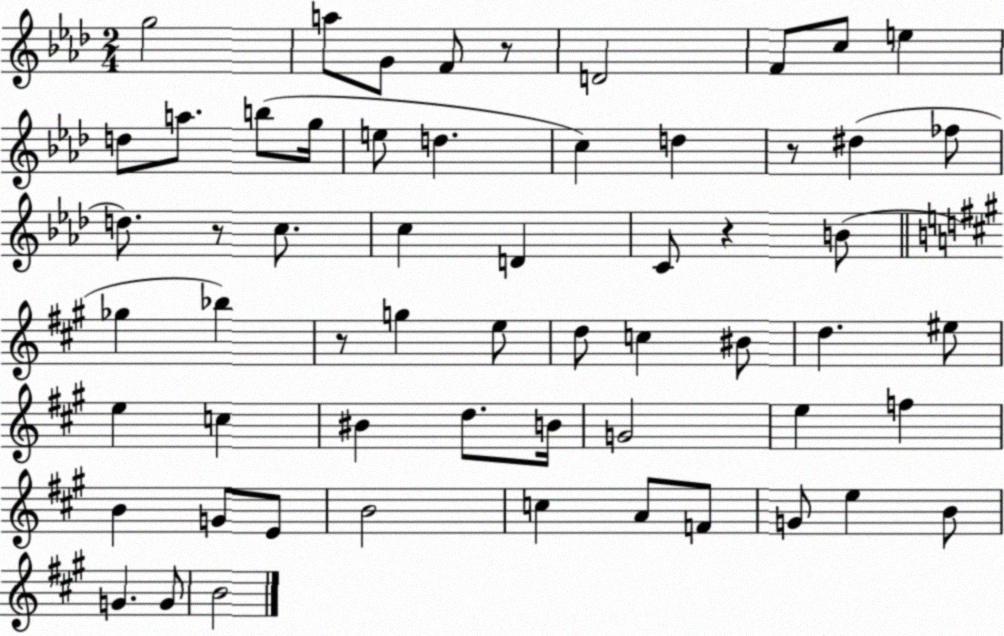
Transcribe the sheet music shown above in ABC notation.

X:1
T:
M:2/4
L:1/8
K:Ab
g4 | =a G F z | =D4 | F c =e2 |
=d =a3/2 (=b g/2 | =e =d3 | c2) =d2 | z (^d2 _f |
=d3/2) z c3/2 | c2 =D2 | C z2 (=B ||
K:A
_g2 _b2) | z =g2 e | d =c2 ^B | d3 ^e |
e2 =c2 | ^B2 d3/2 =B/2 | =G4 | e2 =f2 |
B2 =G E | B4 | =c2 A =F | =G e2 B |
=G3 =G | B4 |]